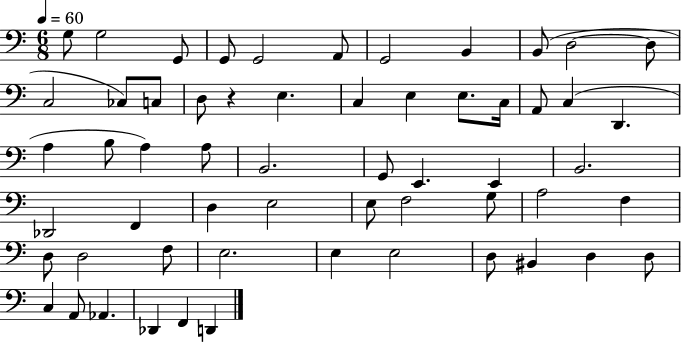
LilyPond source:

{
  \clef bass
  \numericTimeSignature
  \time 6/8
  \key c \major
  \tempo 4 = 60
  g8 g2 g,8 | g,8 g,2 a,8 | g,2 b,4 | b,8( d2~ d8 | \break c2 ces8) c8 | d8 r4 e4. | c4 e4 e8. c16 | a,8 c4( d,4. | \break a4 b8 a4) a8 | b,2. | g,8 e,4. e,4 | b,2. | \break des,2 f,4 | d4 e2 | e8 f2 g8 | a2 f4 | \break d8 d2 f8 | e2. | e4 e2 | d8 bis,4 d4 d8 | \break c4 a,8 aes,4. | des,4 f,4 d,4 | \bar "|."
}